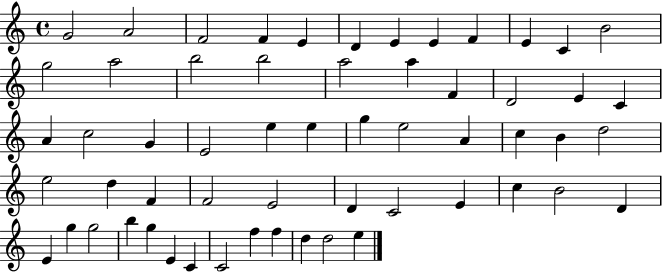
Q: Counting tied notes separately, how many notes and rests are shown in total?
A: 58